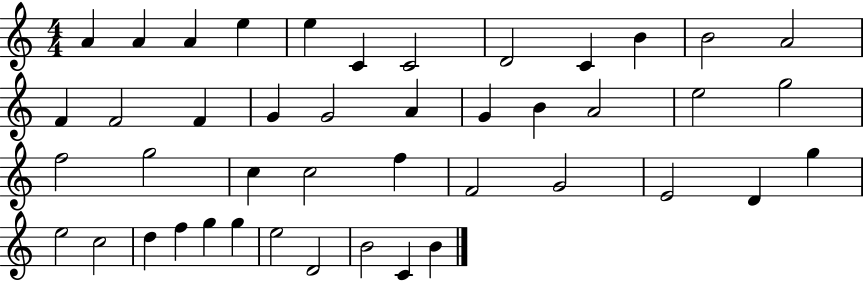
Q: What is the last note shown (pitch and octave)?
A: B4